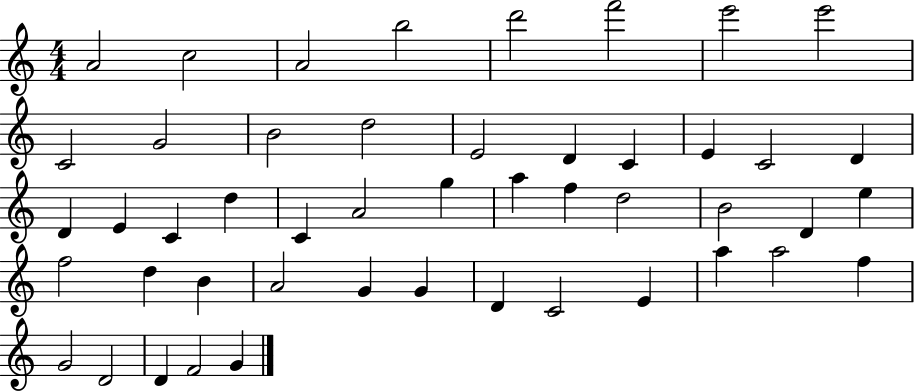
X:1
T:
M:4/4
L:1/8
K:C
A4 c4 | A4 b4 | d'4 f'4 | e'4 e'4 |
C4 G4 | B4 d4 | E4 D2 C2 | E2 C4 D2 |
D2 E2 C2 d2 | C2 A4 g2 | a2 f2 d4 | B4 D2 e2 |
f4 d2 B2 | A4 G2 G2 | D2 C4 E2 | a2 a4 f2 |
G4 D4 | D2 F4 G2 |]